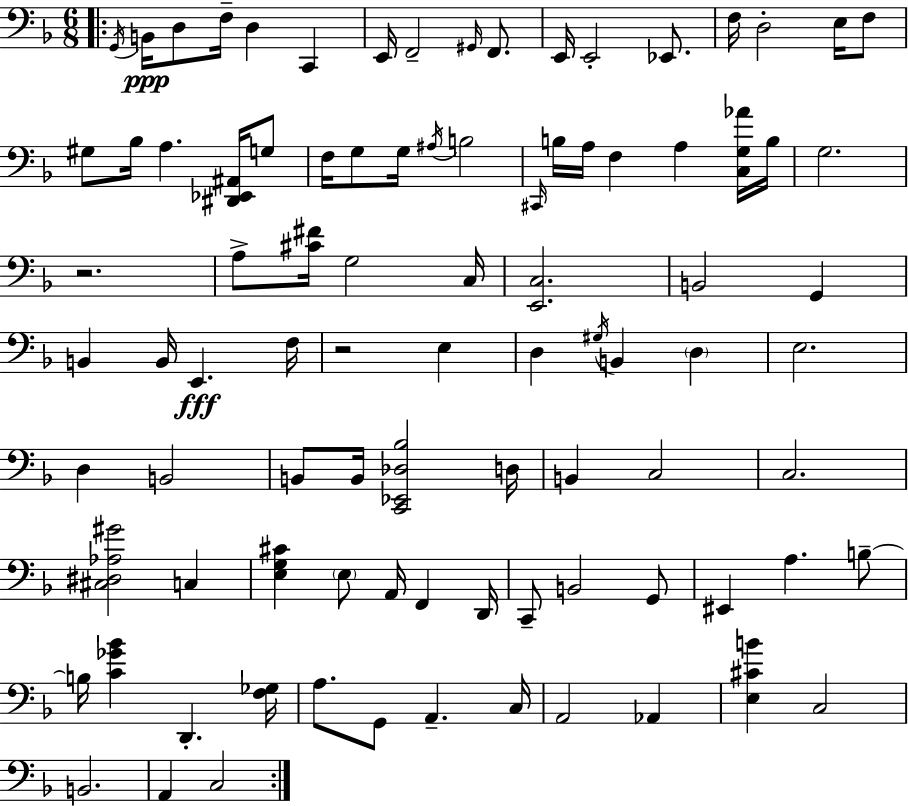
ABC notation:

X:1
T:
M:6/8
L:1/8
K:Dm clef=bass
|: {/G,,/2} !ppp!=B,,/2 D, !tenuto!F,/2 D,2 C,,2 | E,,/2 !tenuto!F,,4 {^G,,/2} F,,3/2 | E,,/2 .E,,4 _E,,3/2 | F,/2 .D,4 E,/2 F, |
^G, B,/2 A,3 [^D,,_E,,^A,,]/2 =G, | F,/2 G, G,/2 {/^A,/2} =B,4 | {^C,,/2} =B,/2 A,/2 F,2 A,2 [=C,G,_A]/2 =B,/2 | G,6 |
z6 | !accent!A, [^C^F]/2 G,4 =C,/2 | [E,,C,]6 | =B,,4 G,,2 |
=B,,2 =B,,/2 !fff!E,,3 F,/2 | z4 E,2 | D,2 {/^G,/2} =B,,2 D,2 | E,6 |
D,2 =B,,4 | =B,, =B,,/2 [C,,_E,,_D,_B,]4 =D,/2 | =B,,2 C,4 | C,6 |
[^C,^D,_A,^G]4 =C,2 | [E,G,^C]2 E, A,,/2 F,,2 D,,/2 | !tenuto!C,, =B,,4 G,, | ^E,,2 A,3 !tenuto!=B,- |
=B,/2 [C_G_B]2 .D,,3 [F,_G,]/2 | A,3/2 G,, !tenuto!A,,3 C,/2 | A,,4 _A,,2 | [E,^C=B]2 =C,4 |
=B,,6 | A,,2 C,4 :|